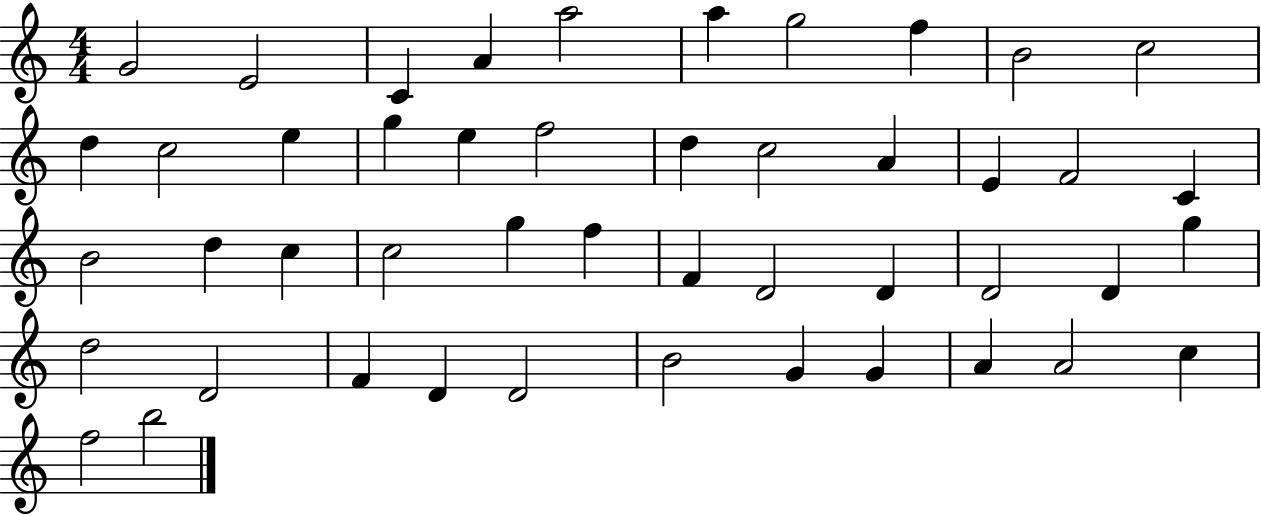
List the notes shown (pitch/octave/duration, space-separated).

G4/h E4/h C4/q A4/q A5/h A5/q G5/h F5/q B4/h C5/h D5/q C5/h E5/q G5/q E5/q F5/h D5/q C5/h A4/q E4/q F4/h C4/q B4/h D5/q C5/q C5/h G5/q F5/q F4/q D4/h D4/q D4/h D4/q G5/q D5/h D4/h F4/q D4/q D4/h B4/h G4/q G4/q A4/q A4/h C5/q F5/h B5/h